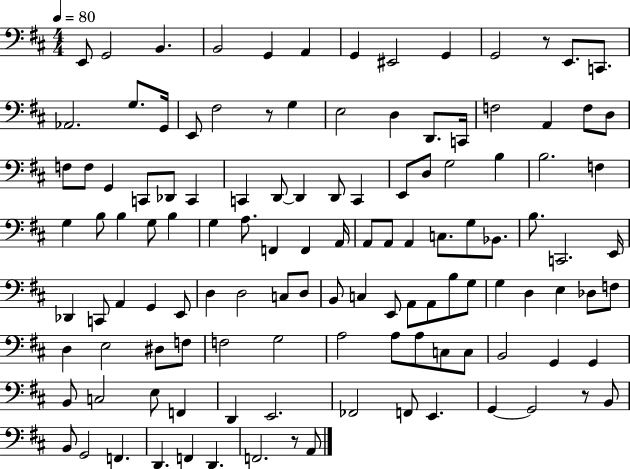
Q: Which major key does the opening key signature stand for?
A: D major